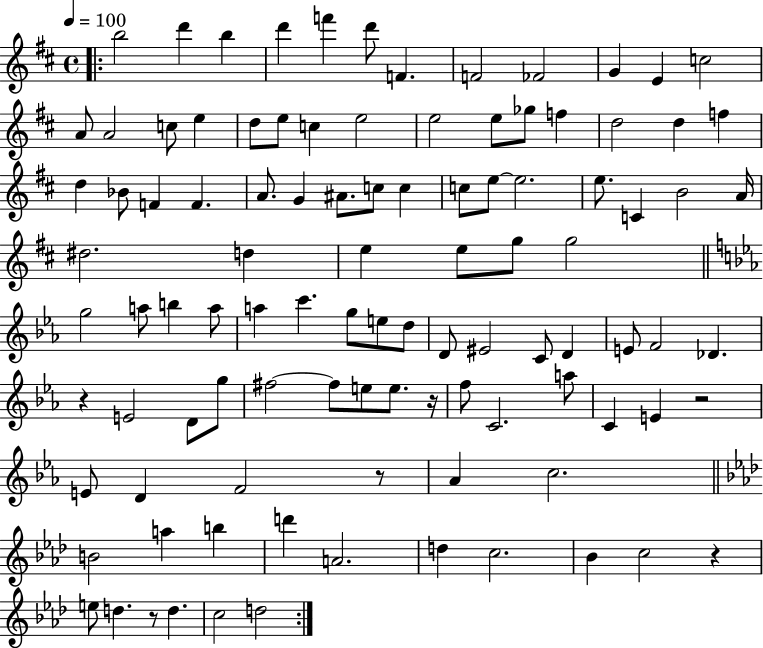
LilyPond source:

{
  \clef treble
  \time 4/4
  \defaultTimeSignature
  \key d \major
  \tempo 4 = 100
  \repeat volta 2 { \bar ".|:" b''2 d'''4 b''4 | d'''4 f'''4 d'''8 f'4. | f'2 fes'2 | g'4 e'4 c''2 | \break a'8 a'2 c''8 e''4 | d''8 e''8 c''4 e''2 | e''2 e''8 ges''8 f''4 | d''2 d''4 f''4 | \break d''4 bes'8 f'4 f'4. | a'8. g'4 ais'8. c''8 c''4 | c''8 e''8~ e''2. | e''8. c'4 b'2 a'16 | \break dis''2. d''4 | e''4 e''8 g''8 g''2 | \bar "||" \break \key ees \major g''2 a''8 b''4 a''8 | a''4 c'''4. g''8 e''8 d''8 | d'8 eis'2 c'8 d'4 | e'8 f'2 des'4. | \break r4 e'2 d'8 g''8 | fis''2~ fis''8 e''8 e''8. r16 | f''8 c'2. a''8 | c'4 e'4 r2 | \break e'8 d'4 f'2 r8 | aes'4 c''2. | \bar "||" \break \key f \minor b'2 a''4 b''4 | d'''4 a'2. | d''4 c''2. | bes'4 c''2 r4 | \break e''8 d''4. r8 d''4. | c''2 d''2 | }
}